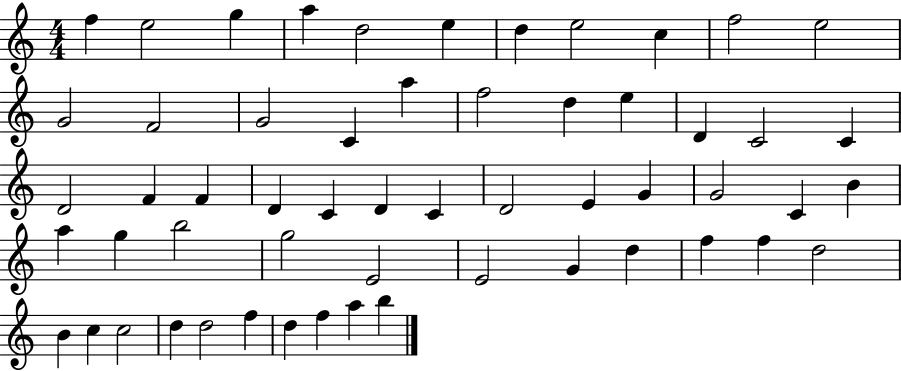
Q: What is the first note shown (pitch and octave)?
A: F5